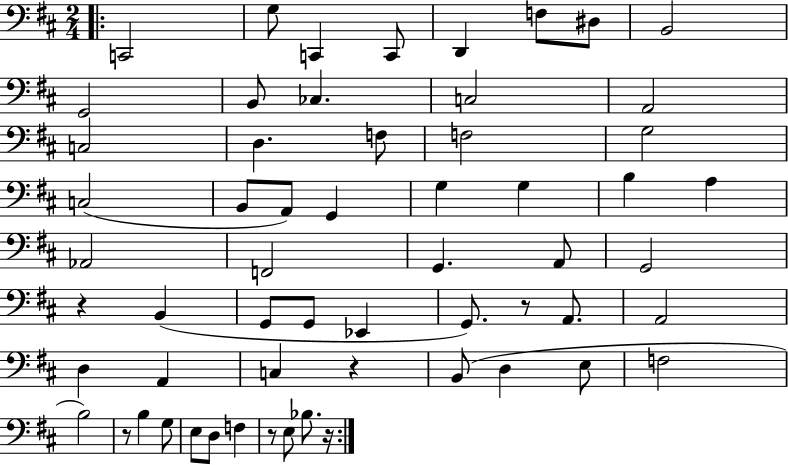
{
  \clef bass
  \numericTimeSignature
  \time 2/4
  \key d \major
  \repeat volta 2 { \bar ".|:" c,2 | g8 c,4 c,8 | d,4 f8 dis8 | b,2 | \break g,2 | b,8 ces4. | c2 | a,2 | \break c2 | d4. f8 | f2 | g2 | \break c2( | b,8 a,8) g,4 | g4 g4 | b4 a4 | \break aes,2 | f,2 | g,4. a,8 | g,2 | \break r4 b,4( | g,8 g,8 ees,4 | g,8.) r8 a,8. | a,2 | \break d4 a,4 | c4 r4 | b,8( d4 e8 | f2 | \break b2) | r8 b4 g8 | e8 d8 f4 | r8 e8 bes8. r16 | \break }
}